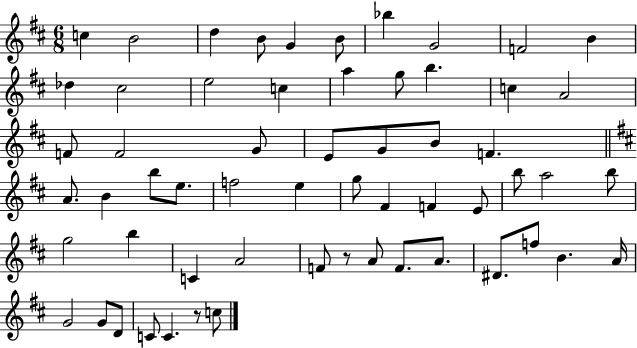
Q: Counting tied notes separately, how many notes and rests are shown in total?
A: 59